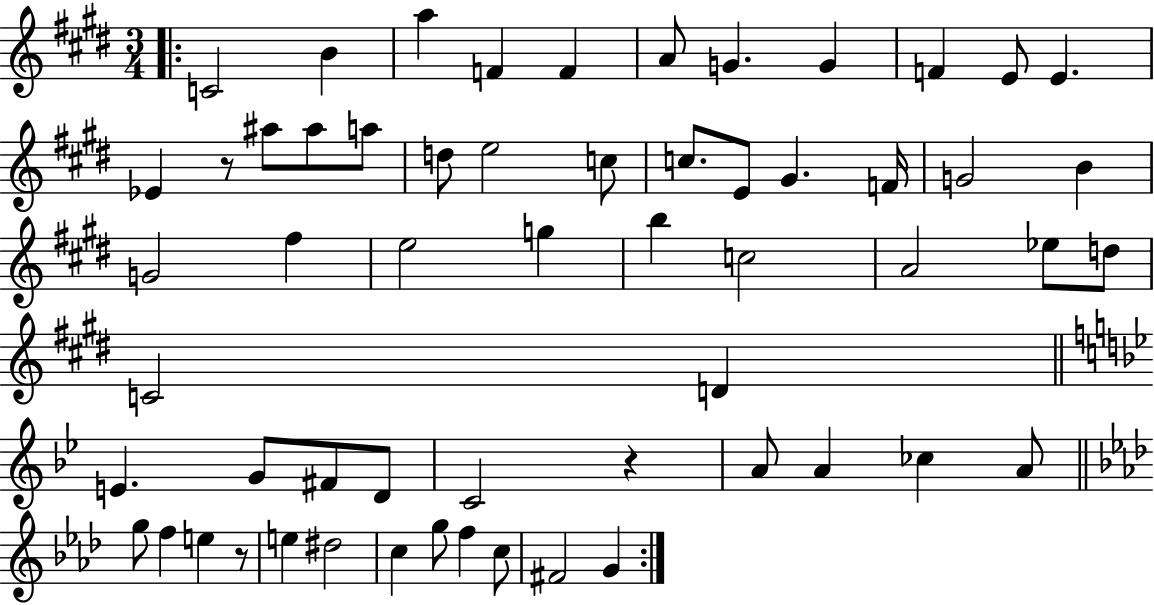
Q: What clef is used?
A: treble